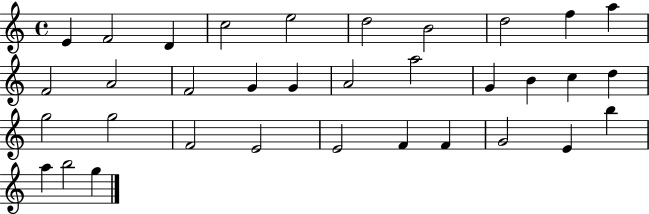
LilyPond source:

{
  \clef treble
  \time 4/4
  \defaultTimeSignature
  \key c \major
  e'4 f'2 d'4 | c''2 e''2 | d''2 b'2 | d''2 f''4 a''4 | \break f'2 a'2 | f'2 g'4 g'4 | a'2 a''2 | g'4 b'4 c''4 d''4 | \break g''2 g''2 | f'2 e'2 | e'2 f'4 f'4 | g'2 e'4 b''4 | \break a''4 b''2 g''4 | \bar "|."
}